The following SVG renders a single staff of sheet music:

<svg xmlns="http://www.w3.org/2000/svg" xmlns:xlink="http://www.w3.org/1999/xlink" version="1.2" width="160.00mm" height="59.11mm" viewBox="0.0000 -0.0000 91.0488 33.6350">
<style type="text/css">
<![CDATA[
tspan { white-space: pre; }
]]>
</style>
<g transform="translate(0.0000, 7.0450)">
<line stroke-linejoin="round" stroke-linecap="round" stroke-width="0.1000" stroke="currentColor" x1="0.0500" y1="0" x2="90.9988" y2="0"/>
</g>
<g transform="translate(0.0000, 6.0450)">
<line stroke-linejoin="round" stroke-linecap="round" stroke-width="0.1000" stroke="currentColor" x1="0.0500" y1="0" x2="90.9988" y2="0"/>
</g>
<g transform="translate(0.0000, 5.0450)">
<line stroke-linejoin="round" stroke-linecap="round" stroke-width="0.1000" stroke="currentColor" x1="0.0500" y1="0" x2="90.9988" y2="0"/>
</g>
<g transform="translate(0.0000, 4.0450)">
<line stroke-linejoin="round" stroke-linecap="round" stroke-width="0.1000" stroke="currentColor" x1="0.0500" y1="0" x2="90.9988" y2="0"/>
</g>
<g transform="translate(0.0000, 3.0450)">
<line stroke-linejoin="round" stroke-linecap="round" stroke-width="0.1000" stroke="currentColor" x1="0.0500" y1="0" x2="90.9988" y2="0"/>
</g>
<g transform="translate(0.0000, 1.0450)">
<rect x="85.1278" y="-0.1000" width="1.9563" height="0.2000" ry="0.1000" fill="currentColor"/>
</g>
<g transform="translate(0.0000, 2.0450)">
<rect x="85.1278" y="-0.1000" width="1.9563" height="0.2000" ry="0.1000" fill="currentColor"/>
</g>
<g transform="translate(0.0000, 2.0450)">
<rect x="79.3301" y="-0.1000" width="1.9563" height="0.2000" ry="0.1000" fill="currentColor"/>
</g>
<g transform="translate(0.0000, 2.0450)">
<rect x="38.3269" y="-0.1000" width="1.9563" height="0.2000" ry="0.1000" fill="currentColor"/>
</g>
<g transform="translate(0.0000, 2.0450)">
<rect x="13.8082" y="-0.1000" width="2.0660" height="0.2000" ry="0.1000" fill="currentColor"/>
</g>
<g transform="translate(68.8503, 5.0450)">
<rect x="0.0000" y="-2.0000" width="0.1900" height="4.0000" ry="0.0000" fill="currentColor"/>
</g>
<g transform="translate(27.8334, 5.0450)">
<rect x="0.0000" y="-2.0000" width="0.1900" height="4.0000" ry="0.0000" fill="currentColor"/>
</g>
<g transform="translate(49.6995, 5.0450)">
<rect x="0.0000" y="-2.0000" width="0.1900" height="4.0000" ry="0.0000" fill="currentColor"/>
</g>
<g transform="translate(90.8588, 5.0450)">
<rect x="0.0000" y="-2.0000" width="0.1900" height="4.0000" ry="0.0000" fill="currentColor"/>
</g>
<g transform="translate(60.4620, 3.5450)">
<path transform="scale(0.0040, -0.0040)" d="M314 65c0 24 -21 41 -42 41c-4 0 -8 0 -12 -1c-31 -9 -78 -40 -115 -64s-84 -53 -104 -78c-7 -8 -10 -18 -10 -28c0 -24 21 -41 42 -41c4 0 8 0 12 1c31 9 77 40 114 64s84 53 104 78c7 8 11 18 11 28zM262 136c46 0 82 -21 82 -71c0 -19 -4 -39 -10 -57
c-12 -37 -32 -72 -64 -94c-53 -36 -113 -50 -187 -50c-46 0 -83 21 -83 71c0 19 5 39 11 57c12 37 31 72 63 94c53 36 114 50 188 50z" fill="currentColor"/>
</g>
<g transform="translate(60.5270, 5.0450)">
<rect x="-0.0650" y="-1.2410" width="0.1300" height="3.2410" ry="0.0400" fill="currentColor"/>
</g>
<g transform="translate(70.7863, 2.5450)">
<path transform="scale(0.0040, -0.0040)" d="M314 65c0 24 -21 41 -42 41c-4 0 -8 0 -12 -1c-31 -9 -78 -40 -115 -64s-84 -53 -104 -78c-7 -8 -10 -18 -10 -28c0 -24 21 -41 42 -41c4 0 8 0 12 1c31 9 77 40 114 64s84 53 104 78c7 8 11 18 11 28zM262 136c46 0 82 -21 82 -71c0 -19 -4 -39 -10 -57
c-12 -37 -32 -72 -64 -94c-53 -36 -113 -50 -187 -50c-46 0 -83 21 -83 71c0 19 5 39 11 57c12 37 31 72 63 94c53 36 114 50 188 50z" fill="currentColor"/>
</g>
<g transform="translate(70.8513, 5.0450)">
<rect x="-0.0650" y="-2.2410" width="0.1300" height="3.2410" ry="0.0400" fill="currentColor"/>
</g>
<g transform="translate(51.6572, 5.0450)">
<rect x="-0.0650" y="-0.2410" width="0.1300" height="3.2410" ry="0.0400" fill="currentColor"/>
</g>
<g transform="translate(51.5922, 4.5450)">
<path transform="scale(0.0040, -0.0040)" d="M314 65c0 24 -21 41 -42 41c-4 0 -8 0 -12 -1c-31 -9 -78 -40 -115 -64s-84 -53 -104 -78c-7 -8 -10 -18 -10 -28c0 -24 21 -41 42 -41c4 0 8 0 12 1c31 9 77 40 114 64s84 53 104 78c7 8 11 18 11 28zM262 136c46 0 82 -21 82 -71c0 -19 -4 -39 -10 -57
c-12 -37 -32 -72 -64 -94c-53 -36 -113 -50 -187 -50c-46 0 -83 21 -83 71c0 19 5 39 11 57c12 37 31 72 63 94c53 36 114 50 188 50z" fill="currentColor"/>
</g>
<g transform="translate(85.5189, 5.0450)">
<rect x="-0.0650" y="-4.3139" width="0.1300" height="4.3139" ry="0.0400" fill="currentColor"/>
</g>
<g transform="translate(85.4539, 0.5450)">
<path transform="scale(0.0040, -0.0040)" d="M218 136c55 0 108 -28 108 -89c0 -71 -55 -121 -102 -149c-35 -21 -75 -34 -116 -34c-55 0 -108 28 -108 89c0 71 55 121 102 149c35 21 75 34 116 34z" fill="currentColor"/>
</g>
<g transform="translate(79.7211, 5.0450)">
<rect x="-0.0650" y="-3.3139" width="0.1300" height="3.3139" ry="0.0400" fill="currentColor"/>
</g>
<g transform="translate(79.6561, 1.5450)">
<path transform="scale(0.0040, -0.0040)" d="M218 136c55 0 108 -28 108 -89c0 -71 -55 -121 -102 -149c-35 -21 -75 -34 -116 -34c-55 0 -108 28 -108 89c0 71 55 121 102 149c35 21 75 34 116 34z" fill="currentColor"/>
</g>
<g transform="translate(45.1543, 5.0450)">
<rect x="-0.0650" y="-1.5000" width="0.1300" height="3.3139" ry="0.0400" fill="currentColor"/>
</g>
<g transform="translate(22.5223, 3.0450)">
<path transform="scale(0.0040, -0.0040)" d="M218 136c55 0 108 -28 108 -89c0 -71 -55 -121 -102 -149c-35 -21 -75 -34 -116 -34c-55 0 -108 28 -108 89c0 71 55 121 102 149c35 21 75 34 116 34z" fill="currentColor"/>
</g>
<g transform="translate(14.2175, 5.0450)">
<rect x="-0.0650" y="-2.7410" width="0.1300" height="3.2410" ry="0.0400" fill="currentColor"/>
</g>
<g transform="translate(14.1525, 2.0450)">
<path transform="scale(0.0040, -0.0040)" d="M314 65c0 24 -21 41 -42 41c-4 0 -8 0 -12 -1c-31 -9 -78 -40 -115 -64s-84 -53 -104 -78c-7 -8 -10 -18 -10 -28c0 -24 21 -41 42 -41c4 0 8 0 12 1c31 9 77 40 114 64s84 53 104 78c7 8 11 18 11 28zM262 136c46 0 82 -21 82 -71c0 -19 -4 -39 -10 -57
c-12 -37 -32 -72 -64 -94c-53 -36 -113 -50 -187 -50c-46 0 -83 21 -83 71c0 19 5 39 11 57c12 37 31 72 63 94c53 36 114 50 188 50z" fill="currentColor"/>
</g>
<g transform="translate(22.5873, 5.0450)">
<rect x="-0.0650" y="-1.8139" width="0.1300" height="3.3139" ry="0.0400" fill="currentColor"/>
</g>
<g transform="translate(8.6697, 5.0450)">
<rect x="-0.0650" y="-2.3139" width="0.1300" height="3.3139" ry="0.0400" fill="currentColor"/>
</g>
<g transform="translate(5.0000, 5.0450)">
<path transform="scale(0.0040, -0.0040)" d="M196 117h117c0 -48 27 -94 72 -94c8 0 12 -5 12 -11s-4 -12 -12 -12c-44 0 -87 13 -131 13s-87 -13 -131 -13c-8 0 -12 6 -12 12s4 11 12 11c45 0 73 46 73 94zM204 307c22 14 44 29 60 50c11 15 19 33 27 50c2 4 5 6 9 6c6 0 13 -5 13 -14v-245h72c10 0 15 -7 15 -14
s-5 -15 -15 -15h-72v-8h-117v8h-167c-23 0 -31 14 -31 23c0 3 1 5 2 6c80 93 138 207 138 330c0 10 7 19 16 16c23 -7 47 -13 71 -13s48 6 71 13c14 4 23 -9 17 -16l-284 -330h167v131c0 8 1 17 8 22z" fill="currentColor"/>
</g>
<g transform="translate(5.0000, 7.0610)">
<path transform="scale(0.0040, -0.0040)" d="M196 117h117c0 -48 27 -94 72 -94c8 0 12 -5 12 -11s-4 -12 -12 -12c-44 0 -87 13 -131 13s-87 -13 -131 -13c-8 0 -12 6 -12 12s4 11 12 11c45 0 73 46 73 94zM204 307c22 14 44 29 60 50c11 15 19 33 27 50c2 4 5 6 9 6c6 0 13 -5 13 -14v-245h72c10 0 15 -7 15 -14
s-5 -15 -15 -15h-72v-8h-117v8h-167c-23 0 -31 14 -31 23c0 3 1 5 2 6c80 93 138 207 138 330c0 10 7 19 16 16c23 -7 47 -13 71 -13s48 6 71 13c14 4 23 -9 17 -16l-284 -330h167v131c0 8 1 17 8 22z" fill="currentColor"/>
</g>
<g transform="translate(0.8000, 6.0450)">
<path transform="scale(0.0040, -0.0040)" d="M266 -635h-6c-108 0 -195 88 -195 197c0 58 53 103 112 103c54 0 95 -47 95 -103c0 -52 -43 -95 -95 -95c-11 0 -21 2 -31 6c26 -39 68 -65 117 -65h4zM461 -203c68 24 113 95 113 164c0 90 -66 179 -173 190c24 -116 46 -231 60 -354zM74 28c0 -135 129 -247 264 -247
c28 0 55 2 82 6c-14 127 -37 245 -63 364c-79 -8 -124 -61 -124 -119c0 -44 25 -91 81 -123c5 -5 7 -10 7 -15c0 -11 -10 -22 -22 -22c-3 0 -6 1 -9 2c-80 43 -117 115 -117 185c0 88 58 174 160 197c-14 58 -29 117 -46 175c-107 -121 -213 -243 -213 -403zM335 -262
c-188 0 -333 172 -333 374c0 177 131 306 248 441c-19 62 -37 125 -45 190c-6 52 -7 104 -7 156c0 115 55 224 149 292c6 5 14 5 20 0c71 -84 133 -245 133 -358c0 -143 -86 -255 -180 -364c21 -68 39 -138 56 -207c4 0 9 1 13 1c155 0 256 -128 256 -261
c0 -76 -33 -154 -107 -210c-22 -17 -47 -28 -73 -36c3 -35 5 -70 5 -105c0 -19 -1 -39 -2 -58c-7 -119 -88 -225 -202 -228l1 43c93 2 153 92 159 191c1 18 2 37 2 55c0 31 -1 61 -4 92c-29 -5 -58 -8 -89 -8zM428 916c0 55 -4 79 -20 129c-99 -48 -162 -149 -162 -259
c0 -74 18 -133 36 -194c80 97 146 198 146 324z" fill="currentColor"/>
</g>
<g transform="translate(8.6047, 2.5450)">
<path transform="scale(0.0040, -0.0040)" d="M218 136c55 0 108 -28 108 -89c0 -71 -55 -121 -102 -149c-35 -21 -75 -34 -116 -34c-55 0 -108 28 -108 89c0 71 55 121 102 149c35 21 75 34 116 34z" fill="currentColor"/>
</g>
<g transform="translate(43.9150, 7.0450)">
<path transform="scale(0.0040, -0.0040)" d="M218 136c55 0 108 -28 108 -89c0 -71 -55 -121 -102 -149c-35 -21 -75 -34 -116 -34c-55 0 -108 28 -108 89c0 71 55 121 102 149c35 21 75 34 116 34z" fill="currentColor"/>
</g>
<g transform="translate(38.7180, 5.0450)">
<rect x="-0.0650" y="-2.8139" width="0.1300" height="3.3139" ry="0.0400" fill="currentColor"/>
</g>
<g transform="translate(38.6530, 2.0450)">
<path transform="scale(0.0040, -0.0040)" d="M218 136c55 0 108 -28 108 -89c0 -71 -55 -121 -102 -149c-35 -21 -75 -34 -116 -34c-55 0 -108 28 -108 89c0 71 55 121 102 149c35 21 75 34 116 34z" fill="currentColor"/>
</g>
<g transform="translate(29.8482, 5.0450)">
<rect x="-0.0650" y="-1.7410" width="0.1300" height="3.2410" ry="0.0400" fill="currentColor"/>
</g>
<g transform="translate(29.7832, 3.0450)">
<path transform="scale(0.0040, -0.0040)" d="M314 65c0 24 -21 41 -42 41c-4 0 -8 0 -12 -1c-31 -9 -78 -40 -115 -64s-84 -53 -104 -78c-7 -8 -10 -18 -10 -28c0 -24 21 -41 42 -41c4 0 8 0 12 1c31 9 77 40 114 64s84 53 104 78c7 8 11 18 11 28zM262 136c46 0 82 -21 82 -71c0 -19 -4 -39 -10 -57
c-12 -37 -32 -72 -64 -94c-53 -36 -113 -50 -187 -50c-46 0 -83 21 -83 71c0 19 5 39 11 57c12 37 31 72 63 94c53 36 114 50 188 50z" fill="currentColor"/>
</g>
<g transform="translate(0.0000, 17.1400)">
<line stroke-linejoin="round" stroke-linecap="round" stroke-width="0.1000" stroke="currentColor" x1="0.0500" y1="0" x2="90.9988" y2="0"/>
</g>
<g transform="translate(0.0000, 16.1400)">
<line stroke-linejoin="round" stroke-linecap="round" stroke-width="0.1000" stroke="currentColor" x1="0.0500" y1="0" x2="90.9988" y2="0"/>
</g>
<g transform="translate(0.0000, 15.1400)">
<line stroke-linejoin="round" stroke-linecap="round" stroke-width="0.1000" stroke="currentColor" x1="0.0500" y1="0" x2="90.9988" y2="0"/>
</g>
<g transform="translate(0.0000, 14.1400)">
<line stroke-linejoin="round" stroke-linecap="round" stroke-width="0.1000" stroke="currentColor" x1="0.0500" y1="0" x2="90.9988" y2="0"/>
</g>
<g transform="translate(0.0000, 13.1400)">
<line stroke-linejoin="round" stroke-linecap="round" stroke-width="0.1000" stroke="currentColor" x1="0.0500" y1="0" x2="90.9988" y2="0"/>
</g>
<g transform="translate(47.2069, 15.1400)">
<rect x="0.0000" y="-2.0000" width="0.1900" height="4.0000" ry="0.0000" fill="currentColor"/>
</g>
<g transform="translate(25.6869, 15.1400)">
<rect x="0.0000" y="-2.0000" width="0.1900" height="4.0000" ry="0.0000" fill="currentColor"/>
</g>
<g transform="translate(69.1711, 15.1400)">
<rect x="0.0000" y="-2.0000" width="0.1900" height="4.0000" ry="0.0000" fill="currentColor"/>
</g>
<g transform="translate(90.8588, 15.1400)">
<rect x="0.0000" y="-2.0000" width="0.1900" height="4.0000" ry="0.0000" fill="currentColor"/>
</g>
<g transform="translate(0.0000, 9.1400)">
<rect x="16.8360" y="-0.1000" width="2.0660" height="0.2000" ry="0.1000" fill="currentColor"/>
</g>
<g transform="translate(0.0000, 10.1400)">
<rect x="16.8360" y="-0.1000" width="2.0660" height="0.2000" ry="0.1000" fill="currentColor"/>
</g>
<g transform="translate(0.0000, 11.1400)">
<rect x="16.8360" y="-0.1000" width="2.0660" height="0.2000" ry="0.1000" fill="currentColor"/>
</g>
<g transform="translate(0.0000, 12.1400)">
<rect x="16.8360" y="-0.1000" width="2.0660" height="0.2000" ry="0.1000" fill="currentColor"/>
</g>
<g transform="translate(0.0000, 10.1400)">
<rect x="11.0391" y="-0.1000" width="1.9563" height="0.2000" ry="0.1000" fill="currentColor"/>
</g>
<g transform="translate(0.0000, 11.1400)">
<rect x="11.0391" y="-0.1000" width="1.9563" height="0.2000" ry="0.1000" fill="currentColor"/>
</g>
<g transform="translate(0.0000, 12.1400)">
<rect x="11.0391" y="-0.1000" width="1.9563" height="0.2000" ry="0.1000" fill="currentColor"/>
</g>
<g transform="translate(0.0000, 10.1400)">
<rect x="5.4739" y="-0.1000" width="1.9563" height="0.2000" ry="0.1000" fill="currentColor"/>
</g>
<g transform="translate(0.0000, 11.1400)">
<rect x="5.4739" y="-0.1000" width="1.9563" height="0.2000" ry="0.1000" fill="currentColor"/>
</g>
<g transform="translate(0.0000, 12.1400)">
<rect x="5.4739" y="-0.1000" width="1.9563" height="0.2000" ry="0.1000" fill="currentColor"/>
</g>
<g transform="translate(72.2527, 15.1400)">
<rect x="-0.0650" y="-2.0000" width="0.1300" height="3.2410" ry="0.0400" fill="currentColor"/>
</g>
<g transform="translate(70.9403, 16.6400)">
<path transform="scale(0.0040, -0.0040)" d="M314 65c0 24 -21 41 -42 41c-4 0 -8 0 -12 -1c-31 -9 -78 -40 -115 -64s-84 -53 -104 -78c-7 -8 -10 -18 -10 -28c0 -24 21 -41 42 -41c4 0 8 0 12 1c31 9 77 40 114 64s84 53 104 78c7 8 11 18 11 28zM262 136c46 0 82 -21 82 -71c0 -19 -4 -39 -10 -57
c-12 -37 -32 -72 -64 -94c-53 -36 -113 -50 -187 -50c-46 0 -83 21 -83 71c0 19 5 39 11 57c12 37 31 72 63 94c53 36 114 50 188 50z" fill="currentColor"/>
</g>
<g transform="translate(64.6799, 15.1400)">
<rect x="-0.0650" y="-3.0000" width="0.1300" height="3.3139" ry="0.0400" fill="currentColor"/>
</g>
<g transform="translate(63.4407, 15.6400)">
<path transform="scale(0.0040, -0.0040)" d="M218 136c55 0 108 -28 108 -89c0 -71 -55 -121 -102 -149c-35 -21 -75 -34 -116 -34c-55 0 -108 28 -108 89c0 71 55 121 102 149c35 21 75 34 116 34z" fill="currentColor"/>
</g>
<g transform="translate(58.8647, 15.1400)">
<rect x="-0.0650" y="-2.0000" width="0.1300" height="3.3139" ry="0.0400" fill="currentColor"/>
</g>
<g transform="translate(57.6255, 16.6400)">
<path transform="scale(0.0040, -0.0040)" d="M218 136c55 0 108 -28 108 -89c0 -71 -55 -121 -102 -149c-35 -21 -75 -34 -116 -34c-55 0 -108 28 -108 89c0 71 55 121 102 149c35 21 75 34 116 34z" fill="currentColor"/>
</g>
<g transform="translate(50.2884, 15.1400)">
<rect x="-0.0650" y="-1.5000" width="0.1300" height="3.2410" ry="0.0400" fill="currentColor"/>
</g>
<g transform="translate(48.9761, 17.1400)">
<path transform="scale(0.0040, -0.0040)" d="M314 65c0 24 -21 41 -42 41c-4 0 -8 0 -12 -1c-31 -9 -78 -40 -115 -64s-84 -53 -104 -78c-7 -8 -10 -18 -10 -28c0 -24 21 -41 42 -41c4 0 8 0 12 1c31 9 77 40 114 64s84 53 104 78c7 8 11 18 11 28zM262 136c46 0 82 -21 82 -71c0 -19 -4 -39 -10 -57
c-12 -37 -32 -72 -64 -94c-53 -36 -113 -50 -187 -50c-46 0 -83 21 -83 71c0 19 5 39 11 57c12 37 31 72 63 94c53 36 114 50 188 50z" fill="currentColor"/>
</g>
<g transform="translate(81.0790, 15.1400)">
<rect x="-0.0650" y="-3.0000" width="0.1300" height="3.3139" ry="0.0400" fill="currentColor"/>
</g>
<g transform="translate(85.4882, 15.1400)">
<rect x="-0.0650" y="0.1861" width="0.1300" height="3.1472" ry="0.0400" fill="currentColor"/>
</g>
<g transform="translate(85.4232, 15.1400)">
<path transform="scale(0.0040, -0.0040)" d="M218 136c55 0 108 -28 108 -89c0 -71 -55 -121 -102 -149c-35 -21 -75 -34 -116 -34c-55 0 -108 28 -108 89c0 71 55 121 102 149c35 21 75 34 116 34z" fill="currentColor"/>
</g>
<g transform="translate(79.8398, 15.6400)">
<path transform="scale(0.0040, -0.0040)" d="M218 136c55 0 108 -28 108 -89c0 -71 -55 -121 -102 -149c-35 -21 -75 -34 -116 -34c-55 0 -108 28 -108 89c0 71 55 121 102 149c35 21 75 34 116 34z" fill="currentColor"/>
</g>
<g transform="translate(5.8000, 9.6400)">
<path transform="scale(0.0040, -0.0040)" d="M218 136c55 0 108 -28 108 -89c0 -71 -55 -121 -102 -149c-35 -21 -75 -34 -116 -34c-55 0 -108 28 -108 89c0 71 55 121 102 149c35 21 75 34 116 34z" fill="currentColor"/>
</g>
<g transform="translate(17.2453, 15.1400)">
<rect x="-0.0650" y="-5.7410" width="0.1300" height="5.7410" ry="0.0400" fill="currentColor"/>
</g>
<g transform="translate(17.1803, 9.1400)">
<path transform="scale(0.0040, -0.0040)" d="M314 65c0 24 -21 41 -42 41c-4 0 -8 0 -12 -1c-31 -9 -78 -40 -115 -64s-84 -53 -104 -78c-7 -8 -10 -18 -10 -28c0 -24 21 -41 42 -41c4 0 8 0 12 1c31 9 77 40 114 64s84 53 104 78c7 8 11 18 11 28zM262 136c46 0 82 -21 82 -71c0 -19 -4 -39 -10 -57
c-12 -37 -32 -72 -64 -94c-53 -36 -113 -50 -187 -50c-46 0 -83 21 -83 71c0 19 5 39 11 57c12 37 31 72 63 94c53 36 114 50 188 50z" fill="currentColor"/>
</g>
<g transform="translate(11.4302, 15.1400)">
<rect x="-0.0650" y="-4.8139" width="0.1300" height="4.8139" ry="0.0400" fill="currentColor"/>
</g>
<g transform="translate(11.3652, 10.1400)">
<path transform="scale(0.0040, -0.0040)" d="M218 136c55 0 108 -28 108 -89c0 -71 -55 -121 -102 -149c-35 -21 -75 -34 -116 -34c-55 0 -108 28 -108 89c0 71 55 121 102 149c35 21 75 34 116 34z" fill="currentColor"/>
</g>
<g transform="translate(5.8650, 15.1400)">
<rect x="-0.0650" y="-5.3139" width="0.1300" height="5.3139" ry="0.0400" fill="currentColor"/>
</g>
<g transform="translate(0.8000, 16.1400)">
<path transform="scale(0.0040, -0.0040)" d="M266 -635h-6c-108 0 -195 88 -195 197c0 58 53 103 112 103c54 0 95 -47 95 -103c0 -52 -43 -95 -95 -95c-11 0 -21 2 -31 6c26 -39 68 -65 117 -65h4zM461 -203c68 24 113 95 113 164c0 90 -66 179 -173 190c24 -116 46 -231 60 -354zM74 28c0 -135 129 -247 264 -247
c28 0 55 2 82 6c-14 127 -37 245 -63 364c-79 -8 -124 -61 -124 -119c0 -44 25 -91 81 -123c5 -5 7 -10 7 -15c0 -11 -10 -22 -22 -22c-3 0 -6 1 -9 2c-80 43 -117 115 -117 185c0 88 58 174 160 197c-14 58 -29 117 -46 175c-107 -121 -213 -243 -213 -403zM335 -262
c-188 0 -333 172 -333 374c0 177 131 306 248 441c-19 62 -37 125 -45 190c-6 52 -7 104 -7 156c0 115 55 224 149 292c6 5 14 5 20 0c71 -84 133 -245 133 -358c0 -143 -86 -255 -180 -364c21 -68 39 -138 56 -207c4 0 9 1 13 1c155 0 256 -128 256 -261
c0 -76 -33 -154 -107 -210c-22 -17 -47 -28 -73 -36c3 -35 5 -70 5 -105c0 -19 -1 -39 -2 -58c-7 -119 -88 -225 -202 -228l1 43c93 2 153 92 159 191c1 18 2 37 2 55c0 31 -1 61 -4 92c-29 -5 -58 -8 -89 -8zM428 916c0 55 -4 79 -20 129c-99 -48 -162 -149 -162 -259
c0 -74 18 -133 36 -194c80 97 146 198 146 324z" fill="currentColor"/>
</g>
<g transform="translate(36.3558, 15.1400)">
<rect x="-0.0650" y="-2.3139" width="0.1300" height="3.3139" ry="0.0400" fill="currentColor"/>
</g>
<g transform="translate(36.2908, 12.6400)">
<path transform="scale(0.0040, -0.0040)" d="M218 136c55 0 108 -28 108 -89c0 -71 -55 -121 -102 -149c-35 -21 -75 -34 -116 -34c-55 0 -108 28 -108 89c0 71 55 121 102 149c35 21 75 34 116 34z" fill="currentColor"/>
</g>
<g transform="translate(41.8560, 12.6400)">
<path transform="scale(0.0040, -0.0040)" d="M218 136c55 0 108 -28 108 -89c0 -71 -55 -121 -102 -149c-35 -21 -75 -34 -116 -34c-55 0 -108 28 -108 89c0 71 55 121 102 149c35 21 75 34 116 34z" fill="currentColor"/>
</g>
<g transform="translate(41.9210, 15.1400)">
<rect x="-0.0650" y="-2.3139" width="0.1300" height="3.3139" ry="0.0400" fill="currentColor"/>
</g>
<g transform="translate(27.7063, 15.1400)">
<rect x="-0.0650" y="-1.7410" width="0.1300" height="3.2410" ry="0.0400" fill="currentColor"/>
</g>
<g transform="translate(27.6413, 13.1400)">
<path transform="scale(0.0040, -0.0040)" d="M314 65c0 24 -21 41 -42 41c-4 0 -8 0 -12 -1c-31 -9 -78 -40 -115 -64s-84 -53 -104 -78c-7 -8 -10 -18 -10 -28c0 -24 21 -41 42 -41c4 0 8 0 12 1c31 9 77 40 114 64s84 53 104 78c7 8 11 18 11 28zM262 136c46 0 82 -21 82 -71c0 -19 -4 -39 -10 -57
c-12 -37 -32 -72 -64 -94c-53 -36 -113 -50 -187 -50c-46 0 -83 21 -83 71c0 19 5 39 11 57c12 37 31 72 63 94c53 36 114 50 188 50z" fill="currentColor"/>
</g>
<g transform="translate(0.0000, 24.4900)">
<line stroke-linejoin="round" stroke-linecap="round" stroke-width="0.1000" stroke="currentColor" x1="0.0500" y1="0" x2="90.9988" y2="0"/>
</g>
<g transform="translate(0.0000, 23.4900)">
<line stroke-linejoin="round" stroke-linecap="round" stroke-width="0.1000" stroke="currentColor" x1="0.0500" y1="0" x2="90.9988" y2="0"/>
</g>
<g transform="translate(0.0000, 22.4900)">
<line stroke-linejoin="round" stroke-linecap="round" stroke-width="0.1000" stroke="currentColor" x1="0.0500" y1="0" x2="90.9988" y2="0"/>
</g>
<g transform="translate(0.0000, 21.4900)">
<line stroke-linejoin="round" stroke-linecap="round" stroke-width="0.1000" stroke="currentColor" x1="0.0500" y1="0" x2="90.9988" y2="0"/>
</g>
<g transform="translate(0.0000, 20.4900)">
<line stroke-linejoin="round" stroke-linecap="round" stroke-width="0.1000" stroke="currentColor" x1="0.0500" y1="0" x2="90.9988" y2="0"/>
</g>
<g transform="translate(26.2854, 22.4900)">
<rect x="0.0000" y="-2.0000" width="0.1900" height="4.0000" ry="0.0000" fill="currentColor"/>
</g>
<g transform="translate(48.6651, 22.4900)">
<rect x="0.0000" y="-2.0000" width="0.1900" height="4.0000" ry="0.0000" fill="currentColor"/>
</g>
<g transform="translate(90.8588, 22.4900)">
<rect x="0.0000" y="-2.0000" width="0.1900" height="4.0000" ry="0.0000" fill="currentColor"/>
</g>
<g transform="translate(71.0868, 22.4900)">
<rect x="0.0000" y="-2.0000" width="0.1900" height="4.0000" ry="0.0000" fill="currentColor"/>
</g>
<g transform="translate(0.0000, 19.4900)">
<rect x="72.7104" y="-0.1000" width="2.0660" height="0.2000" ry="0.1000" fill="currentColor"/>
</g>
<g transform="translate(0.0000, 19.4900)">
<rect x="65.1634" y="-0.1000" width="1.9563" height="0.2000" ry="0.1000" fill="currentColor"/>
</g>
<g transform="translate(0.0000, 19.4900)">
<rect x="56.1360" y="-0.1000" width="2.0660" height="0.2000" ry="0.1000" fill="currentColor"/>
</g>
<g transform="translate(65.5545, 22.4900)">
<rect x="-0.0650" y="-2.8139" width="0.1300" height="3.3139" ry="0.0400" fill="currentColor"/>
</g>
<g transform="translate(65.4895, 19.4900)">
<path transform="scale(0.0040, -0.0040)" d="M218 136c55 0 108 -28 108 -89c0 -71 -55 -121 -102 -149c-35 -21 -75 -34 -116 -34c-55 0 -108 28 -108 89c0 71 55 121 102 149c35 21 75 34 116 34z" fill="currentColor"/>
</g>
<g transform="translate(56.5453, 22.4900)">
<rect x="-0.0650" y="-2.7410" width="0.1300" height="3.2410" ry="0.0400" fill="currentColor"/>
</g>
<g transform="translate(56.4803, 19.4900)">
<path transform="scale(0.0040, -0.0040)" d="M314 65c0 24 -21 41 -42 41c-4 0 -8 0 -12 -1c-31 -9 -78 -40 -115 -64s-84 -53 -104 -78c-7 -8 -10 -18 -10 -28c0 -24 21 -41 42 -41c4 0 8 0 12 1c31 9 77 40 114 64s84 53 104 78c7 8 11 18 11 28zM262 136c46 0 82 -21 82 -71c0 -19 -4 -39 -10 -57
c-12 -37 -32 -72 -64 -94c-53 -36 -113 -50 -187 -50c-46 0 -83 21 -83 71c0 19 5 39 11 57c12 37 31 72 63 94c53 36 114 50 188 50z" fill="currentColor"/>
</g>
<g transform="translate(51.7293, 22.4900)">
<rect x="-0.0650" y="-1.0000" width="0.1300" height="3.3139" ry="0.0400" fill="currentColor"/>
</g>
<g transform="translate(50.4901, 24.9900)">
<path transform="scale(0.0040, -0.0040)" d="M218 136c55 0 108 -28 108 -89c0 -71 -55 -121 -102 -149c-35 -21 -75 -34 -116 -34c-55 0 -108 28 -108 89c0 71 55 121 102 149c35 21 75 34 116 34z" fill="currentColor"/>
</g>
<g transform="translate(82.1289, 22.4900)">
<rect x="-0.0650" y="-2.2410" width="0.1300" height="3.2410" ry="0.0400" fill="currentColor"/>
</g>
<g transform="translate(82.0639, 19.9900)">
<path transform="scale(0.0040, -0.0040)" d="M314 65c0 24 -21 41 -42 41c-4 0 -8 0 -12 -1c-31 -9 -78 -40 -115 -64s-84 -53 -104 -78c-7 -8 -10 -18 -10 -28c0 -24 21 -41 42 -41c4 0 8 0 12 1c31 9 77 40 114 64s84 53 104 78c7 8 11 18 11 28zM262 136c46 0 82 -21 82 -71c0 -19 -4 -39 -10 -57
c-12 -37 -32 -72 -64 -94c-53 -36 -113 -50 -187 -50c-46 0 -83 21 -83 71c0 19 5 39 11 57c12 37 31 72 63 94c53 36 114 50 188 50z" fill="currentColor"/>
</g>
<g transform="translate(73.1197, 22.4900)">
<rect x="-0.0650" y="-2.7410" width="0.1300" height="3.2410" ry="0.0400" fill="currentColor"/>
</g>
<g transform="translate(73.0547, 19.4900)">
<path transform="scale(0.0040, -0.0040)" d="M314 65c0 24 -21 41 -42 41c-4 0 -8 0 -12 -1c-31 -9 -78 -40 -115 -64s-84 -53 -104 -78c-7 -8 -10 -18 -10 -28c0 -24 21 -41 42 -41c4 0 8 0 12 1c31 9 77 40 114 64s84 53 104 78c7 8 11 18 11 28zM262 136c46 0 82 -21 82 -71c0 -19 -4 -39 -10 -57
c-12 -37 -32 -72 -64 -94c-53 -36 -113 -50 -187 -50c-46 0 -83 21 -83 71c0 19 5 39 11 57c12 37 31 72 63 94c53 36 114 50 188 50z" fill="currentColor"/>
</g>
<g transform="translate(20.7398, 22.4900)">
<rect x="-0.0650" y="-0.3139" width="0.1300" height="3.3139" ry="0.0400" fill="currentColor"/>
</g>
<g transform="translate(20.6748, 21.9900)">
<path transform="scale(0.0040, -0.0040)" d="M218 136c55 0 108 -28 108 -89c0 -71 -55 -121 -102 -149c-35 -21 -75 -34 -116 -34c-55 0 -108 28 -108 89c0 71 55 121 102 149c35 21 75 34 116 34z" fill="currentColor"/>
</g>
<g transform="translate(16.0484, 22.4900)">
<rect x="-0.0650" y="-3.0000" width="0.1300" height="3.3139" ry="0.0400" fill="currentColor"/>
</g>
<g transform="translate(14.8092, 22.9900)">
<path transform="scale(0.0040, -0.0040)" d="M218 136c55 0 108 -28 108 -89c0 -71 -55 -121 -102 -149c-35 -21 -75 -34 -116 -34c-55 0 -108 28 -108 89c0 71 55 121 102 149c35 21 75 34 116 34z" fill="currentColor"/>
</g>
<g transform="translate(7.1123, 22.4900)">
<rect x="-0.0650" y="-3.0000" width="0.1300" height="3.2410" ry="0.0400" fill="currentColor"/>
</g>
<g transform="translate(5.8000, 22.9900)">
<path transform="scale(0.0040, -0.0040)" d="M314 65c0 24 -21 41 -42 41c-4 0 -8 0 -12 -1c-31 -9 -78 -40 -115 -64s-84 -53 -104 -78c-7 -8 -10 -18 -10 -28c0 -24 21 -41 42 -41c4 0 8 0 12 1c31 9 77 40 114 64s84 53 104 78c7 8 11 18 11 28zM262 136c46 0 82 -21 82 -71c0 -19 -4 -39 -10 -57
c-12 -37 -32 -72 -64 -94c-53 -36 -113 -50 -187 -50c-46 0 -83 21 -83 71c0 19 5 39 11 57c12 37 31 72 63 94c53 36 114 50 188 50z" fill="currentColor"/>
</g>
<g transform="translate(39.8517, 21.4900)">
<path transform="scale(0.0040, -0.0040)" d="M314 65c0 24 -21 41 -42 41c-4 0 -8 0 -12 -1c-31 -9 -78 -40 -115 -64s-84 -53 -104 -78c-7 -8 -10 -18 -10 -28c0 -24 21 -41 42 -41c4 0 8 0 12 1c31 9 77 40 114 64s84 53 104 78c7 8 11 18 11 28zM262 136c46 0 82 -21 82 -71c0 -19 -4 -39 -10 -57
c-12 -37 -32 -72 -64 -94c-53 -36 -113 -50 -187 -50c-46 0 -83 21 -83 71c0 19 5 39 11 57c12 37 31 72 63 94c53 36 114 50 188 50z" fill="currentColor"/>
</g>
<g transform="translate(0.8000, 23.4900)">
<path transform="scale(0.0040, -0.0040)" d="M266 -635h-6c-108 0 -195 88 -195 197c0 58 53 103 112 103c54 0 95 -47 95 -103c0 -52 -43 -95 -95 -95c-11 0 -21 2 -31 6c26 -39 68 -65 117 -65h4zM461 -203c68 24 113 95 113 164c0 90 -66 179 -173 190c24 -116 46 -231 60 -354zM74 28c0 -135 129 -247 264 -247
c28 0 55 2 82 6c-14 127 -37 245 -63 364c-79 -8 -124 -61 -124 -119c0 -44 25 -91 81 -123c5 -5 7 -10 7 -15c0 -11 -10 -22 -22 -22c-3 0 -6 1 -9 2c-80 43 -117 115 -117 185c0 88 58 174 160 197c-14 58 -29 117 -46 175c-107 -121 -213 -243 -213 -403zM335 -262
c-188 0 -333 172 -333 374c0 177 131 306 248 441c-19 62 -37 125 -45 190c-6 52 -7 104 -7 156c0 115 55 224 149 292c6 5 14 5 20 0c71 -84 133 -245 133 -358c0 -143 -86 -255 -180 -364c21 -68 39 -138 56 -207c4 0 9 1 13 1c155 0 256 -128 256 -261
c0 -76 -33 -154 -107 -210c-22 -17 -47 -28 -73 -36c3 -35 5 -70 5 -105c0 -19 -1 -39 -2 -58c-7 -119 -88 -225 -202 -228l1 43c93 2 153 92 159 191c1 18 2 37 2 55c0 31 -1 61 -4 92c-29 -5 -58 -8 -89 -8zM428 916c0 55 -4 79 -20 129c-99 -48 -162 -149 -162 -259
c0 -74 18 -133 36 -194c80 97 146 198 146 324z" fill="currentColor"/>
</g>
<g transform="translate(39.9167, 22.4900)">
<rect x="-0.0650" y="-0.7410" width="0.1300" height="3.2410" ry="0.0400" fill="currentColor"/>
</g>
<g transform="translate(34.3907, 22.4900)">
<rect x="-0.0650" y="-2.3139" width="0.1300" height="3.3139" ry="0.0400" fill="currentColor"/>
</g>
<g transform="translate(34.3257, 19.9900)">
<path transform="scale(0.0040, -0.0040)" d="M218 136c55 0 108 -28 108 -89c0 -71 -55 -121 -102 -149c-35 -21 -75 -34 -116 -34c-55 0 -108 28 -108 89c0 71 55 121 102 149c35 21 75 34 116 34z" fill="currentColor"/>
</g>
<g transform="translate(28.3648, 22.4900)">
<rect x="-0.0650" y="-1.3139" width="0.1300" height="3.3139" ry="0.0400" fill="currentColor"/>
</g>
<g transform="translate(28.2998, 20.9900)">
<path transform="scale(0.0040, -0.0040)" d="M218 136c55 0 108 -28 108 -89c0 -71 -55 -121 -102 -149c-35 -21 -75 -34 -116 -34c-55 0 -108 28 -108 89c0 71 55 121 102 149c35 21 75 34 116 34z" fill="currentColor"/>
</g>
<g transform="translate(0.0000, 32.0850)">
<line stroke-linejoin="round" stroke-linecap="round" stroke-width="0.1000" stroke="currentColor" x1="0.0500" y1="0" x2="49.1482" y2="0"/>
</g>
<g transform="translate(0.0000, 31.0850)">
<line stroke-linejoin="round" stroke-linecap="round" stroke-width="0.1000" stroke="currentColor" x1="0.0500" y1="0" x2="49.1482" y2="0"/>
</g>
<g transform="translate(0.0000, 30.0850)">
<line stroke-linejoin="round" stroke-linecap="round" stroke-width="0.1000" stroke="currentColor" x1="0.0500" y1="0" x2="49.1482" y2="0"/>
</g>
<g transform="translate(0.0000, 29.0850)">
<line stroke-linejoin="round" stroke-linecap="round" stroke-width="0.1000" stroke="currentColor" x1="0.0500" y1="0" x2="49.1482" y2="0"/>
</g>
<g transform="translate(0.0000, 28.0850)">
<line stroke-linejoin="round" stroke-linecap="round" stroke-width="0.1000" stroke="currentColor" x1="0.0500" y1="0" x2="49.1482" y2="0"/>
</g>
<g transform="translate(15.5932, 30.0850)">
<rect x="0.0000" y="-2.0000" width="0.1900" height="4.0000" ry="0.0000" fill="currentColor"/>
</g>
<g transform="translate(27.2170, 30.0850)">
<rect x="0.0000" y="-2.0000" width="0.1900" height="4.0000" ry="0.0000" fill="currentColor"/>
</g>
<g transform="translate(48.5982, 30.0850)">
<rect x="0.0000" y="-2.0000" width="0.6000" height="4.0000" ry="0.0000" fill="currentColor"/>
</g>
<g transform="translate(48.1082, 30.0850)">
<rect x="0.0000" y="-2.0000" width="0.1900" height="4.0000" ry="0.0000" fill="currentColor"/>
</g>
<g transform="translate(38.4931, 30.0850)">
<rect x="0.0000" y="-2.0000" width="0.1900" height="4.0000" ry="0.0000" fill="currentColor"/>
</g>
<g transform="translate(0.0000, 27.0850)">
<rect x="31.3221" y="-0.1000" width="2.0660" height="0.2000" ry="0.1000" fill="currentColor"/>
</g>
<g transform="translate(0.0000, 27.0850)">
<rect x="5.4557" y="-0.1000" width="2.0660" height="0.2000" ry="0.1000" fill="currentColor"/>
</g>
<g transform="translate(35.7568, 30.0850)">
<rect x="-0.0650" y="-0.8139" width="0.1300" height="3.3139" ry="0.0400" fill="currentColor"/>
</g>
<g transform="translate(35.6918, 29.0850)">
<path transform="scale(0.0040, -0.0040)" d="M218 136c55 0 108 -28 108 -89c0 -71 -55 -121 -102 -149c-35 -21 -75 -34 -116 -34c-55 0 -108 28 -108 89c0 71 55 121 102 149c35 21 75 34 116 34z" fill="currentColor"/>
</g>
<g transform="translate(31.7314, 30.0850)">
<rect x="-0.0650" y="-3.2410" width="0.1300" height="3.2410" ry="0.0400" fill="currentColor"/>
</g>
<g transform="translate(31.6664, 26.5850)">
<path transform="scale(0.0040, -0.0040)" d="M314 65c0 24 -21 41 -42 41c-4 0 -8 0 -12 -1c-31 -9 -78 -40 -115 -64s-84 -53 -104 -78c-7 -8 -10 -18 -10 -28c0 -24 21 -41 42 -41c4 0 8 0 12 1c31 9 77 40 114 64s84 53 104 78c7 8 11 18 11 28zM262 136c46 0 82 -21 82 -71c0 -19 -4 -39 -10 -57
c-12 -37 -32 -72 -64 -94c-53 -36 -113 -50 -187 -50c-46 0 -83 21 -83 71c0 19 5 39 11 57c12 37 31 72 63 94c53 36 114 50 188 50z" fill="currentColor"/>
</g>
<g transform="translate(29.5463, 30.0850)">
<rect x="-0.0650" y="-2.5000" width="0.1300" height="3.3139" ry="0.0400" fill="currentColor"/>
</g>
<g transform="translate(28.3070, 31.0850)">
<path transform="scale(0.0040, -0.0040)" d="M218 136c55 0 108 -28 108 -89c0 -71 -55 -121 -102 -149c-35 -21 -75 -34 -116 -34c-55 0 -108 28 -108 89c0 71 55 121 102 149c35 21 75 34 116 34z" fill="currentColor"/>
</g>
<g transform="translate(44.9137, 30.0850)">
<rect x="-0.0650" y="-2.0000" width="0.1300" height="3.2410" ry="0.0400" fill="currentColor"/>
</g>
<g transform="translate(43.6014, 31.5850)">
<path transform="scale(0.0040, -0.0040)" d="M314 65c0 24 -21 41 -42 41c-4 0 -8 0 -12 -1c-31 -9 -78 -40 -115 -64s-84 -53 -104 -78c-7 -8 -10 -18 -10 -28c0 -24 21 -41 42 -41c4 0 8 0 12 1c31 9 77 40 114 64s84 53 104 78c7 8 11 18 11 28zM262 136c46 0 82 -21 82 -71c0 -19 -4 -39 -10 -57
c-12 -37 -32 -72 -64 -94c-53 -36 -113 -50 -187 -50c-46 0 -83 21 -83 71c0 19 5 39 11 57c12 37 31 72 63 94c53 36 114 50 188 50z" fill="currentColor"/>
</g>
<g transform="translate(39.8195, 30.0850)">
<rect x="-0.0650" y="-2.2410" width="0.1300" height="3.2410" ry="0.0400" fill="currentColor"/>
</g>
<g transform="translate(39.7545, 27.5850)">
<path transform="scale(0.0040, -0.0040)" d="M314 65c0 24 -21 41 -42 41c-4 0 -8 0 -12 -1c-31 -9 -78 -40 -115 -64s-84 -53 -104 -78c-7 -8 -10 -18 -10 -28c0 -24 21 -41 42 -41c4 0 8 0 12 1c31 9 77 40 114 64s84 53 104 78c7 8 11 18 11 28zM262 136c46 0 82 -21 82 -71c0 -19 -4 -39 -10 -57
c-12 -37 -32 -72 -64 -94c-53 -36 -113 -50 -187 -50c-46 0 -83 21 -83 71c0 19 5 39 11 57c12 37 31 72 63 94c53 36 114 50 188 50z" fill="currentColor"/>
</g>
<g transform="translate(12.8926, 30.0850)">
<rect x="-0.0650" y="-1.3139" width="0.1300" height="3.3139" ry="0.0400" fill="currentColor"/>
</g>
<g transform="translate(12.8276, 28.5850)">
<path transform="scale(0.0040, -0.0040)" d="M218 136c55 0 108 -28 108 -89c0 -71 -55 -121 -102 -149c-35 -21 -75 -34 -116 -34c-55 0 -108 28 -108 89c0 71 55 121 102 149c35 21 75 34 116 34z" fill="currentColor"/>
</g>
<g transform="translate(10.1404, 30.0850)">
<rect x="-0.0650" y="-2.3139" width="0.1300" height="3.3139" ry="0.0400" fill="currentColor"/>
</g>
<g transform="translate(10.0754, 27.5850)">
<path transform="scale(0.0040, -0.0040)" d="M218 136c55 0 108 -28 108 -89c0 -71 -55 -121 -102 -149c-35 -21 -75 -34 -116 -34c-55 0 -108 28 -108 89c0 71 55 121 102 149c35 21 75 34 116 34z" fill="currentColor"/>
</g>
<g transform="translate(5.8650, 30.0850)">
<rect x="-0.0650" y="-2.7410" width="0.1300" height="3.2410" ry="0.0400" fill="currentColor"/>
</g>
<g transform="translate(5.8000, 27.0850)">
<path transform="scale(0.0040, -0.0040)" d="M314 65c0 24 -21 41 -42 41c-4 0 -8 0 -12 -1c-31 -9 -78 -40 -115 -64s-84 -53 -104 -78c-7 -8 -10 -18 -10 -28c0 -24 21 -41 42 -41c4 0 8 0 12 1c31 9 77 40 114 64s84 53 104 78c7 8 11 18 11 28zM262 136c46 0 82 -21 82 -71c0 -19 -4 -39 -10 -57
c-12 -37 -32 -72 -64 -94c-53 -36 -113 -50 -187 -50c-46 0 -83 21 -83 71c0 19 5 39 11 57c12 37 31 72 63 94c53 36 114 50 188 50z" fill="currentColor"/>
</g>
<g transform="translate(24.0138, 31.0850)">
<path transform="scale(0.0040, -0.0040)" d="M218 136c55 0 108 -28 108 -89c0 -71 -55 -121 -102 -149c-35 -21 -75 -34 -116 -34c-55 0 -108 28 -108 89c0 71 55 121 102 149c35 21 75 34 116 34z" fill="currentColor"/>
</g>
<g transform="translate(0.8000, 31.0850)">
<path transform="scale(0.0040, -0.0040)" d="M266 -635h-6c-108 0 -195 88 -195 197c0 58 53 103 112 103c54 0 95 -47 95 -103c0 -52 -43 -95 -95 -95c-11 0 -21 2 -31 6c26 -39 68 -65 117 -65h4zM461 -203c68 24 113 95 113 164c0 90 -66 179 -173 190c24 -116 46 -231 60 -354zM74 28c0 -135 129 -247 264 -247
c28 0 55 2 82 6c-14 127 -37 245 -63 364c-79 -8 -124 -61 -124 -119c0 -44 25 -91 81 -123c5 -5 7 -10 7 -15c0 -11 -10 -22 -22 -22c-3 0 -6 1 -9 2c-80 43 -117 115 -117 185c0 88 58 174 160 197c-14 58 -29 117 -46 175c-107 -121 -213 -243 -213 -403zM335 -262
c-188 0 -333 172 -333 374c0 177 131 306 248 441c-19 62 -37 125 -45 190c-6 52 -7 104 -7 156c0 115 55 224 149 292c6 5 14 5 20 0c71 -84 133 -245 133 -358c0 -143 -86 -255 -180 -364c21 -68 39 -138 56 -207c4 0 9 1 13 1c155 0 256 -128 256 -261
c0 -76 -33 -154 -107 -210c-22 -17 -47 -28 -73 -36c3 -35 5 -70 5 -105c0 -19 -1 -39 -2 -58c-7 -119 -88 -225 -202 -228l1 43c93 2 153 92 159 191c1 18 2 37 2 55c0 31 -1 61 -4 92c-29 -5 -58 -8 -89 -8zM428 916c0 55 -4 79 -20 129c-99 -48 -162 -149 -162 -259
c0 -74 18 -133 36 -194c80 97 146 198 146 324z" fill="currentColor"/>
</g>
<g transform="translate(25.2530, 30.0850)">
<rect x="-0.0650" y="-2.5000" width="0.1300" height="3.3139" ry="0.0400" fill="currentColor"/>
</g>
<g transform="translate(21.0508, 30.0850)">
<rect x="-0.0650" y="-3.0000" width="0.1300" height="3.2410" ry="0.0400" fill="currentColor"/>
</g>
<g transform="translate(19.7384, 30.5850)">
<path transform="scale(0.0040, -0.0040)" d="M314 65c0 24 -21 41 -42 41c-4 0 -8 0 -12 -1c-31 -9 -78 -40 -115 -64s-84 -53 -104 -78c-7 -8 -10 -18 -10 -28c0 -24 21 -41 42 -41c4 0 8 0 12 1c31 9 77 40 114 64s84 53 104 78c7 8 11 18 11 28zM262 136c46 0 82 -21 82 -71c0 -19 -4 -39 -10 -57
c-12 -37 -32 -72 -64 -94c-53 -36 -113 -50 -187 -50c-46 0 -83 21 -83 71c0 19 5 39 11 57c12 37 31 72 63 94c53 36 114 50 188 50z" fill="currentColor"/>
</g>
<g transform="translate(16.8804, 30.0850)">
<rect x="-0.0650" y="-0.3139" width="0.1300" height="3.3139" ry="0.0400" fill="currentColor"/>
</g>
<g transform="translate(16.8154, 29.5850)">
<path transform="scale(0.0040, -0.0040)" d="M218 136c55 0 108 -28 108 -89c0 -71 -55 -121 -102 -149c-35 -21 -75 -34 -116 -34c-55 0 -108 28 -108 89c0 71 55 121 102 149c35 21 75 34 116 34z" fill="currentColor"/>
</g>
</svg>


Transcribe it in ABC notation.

X:1
T:
M:4/4
L:1/8
K:C
g2 a4 f2 | f4 a2 E2 | c4 e4 | g4 b2 d'2 |
f'2 e'2 g'4 | f4 g2 g2 | E4 F2 A2 | F4 A2 B2 |
A4 A2 c2 | e2 g2 d4 | D2 a4 a2 | a4 g4 |
a4 g2 e2 | c2 A4 G2 | G2 b4 d2 | g4 F4 |]